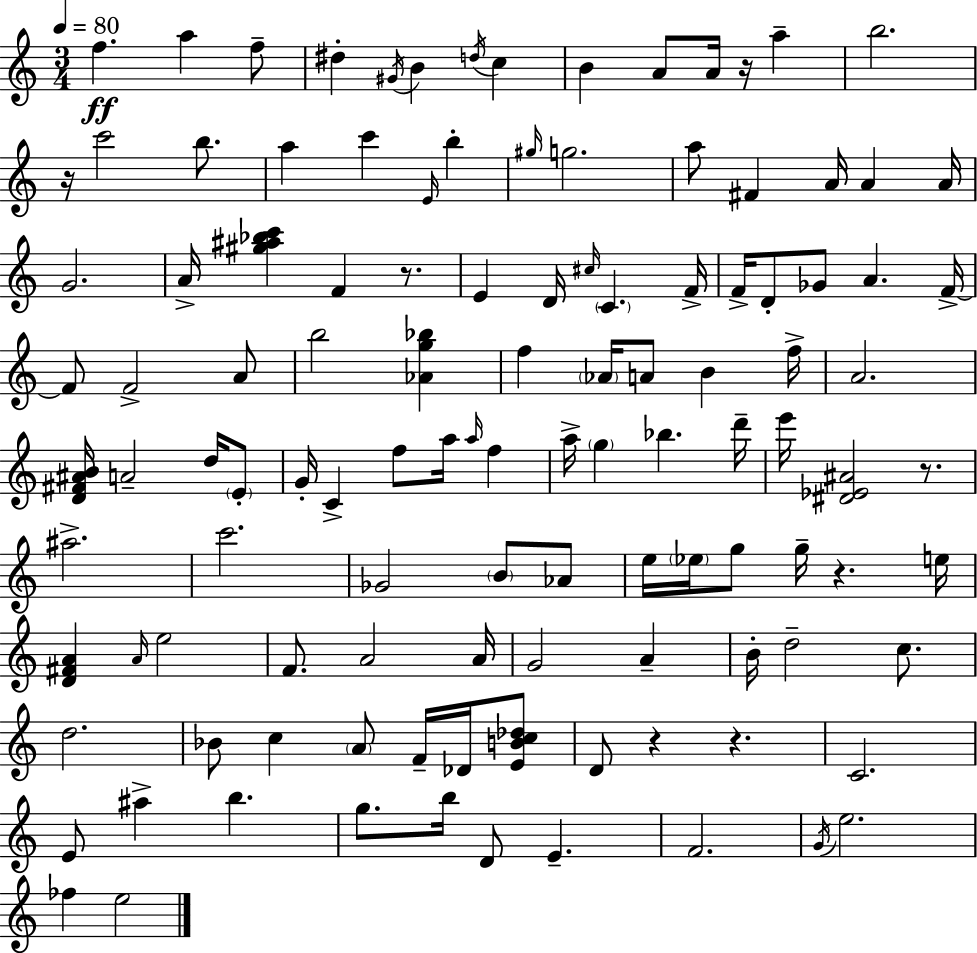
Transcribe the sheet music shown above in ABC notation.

X:1
T:
M:3/4
L:1/8
Q:1/4=80
K:C
!ff!f3 a2 !tenuto!f | .^d2 {/^G/2} B2 {/=d/2} c2 | B2 A A/2 z/2 !tenuto!a2 | b6 |
z/2 c'4 b3/2 | a2 c'2 {E/2} .b2 | {^g/2} =g6 | a ^F2 A/2 A2 A/2 |
G6 | !accent!A/2 [^g^a_bc']2 F2 z3/2 | E2 D/2 {^c/2} =C3 !accent!F/2 | !accent!F/2 .D _G A3 !accent!F/2- |
F !accent!F4 A | b4 [_Ag_b]2 | f2 _A/2 =A B2 !accent!f/2 | A6 |
[D^F^AB]/2 !tenuto!=A4 d/2 .E | .G/2 !accent!C2 f a/2 {a/2} f2 | !accent!a/2 g2 _b3 !tenuto!d'/2 | e'/2 [^D_E^A]4 z3/2 |
!accent!^a6 | c'6 | _G4 B _A | e/2 _e/2 g !tenuto!g/2 z3 =e/2 |
[D^FA]2 {A/2} e4 | F3/2 A4 A/2 | G4 !tenuto!A2 | .B/2 !tenuto!d4 c3/2 |
d6 | _B c2 A !tenuto!F/2 _D/2 [E=Bc_d] | D z2 z3 | C6 |
E !accent!^a2 b3 | g3/2 b/2 D !tenuto!E3 | F6 | {/G/2} e6 |
_f2 e4 |]